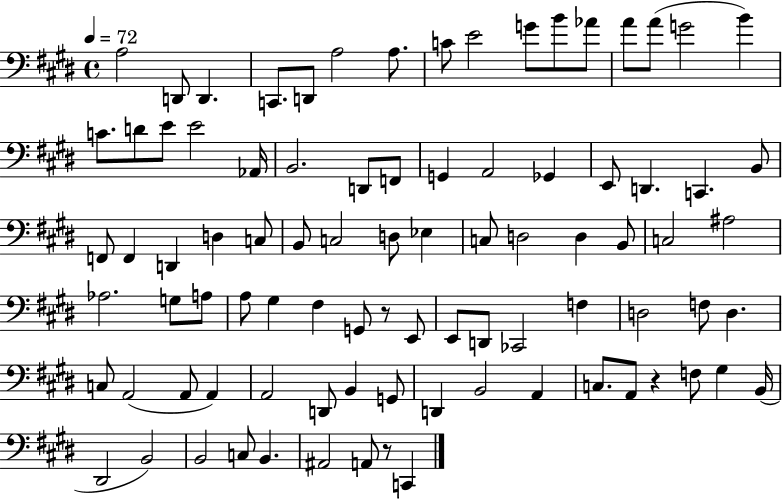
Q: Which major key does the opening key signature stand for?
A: E major